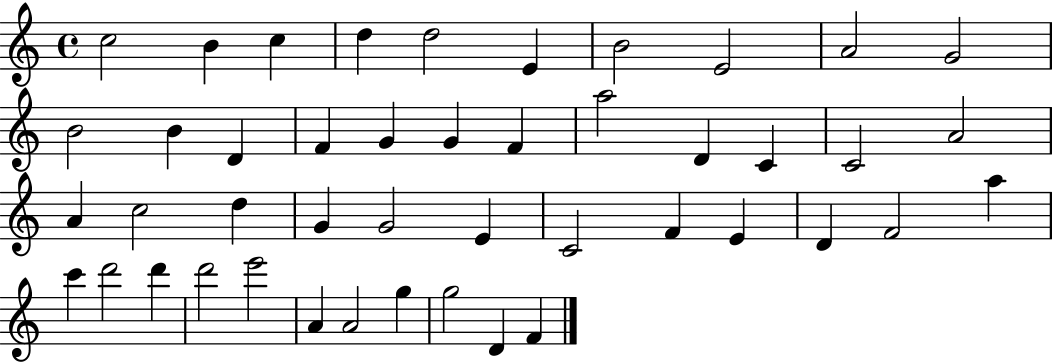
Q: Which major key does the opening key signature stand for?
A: C major